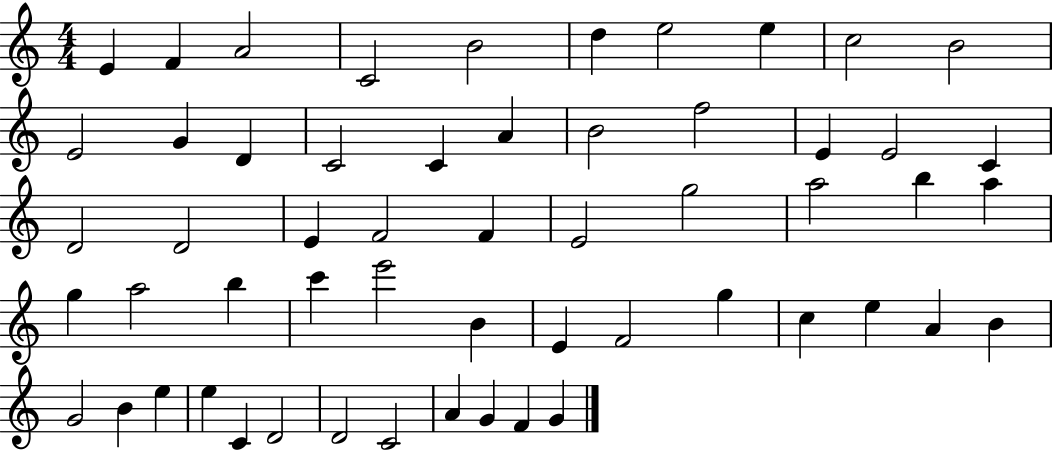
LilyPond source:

{
  \clef treble
  \numericTimeSignature
  \time 4/4
  \key c \major
  e'4 f'4 a'2 | c'2 b'2 | d''4 e''2 e''4 | c''2 b'2 | \break e'2 g'4 d'4 | c'2 c'4 a'4 | b'2 f''2 | e'4 e'2 c'4 | \break d'2 d'2 | e'4 f'2 f'4 | e'2 g''2 | a''2 b''4 a''4 | \break g''4 a''2 b''4 | c'''4 e'''2 b'4 | e'4 f'2 g''4 | c''4 e''4 a'4 b'4 | \break g'2 b'4 e''4 | e''4 c'4 d'2 | d'2 c'2 | a'4 g'4 f'4 g'4 | \break \bar "|."
}